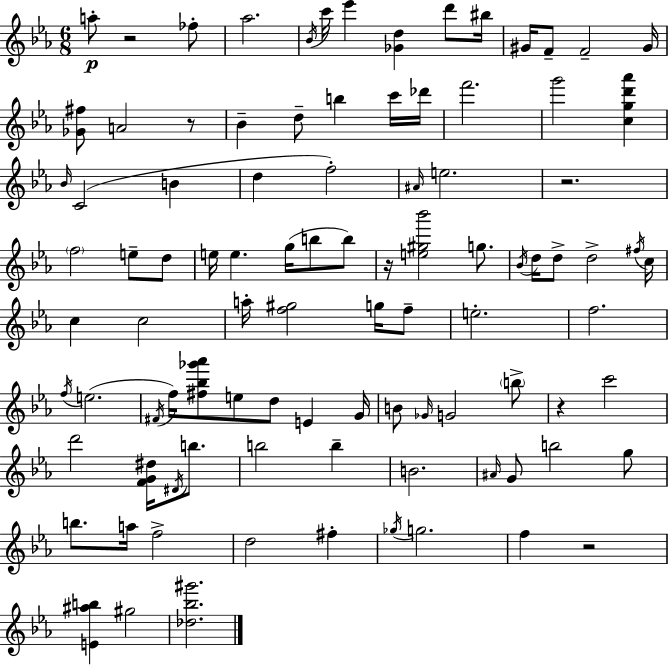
X:1
T:
M:6/8
L:1/8
K:Eb
!p!.=a z4 ._f | a6 | {/B/2} c'/2 e'2 [_Gd]2 d' ^b/2 | ^G/2 !tenuto!F !tenuto!F4 ^G/2 |
[_G^f] =A4 z | !tenuto!B2 !tenuto!d =b2 c'/2 _d'/2 | f'6 | g'4 [cgd'a']2 |
{B/2} (C4 =B2 | d2 .f4) | {^A/2} =e6 | z6 |
f4 !tenuto!=e d | =e/2 =e3 (g/2 =b =b) | z/2 [=e^gb']4 =g3/2 | {/B/2} d/2 !accent!d !accent!d4 {/^f/2} c/2 |
c2 c4 | .=a/2 [f^g]4 =g/2 !tenuto!f | .=e6 | f6 |
{/f/2} (=e6 | {/^F/2} =f/2) [^fb_g'a'] =e d =E2 =G/2 | =B {_G/2} =G4 !accent!=b | z2 c'4 |
d'4 [FG^d]/2 {/^D/2} =b3/2 | =b4 !tenuto!=b2 | =B6 | {^A/2} G =b4 g |
=b3/2 =a/2 !accent!f4 | d4 .^f2 | {/_g/2} =g6 | f2 z4 |
[=E^a=b]2 ^g4 | [_db^g']6 |]